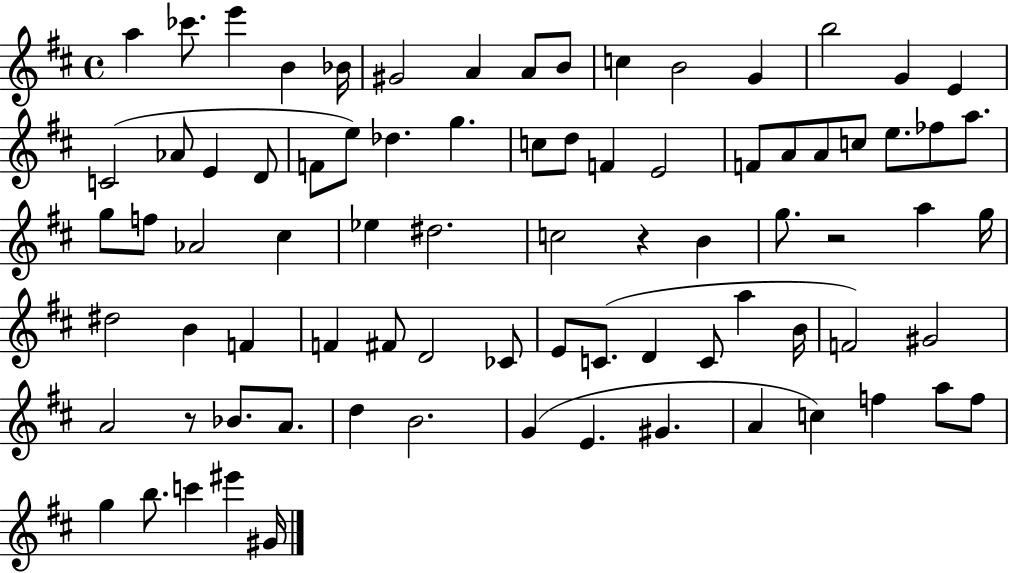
X:1
T:
M:C
L:1/8
K:D
a2 _c'3/2 e'2 B2 _B/2 | ^G4 A2 A B | =c2 B4 G2 | b4 G2 E2 |
(=C4 _A E2 D | =F e) _d3 g3 | =c d =F2 E4 | =F A A =c e3/2 _f a3/2 |
g =f _A4 c2 | _e2 ^d6 | =c4 z2 B2 | g3/2 z4 a2 g/2 |
^d4 B2 =F2 | =F2 ^F D4 _C | E (=C3/2 D2 =C a2 B/2 | =F4) ^G4 |
A4 z _B3/2 A3/2 | d2 B6 | (G2 E3 ^G3 | A2 =c2) =f2 a =f |
g2 b3/2 =c'2 ^e'2 ^G/2 |]